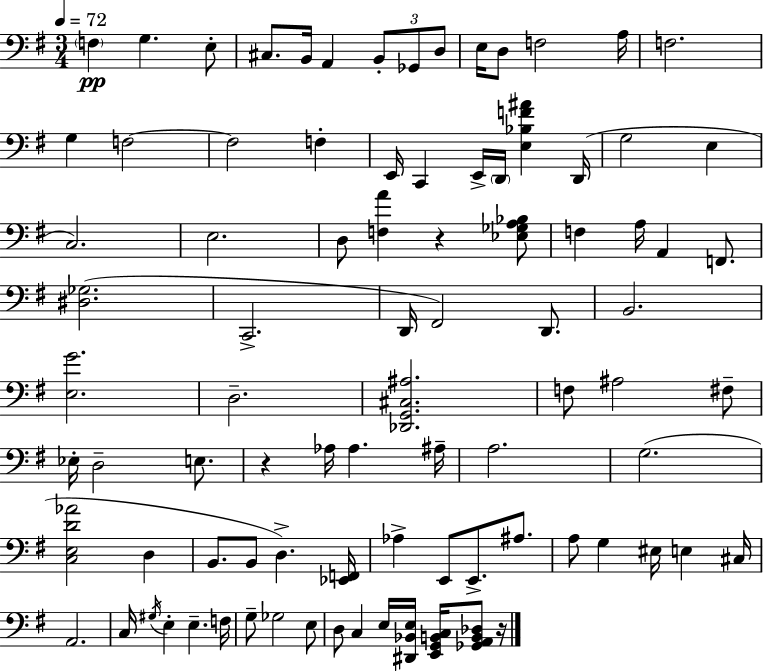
F3/q G3/q. E3/e C#3/e. B2/s A2/q 3(B2/e Gb2/e D3/e) E3/s D3/e F3/h A3/s F3/h. G3/q F3/h F3/h F3/q E2/s C2/q E2/s D2/s [E3,Bb3,F4,A#4]/q D2/s G3/h E3/q C3/h. E3/h. D3/e [F3,A4]/q R/q [Eb3,Gb3,A3,Bb3]/e F3/q A3/s A2/q F2/e. [D#3,Gb3]/h. C2/h. D2/s F#2/h D2/e. B2/h. [E3,G4]/h. D3/h. [Db2,G2,C#3,A#3]/h. F3/e A#3/h F#3/e Eb3/s D3/h E3/e. R/q Ab3/s Ab3/q. A#3/s A3/h. G3/h. [C3,E3,D4,Ab4]/h D3/q B2/e. B2/e D3/q. [Eb2,F2]/s Ab3/q E2/e E2/e. A#3/e. A3/e G3/q E#3/s E3/q C#3/s A2/h. C3/s {G#3/s} E3/q E3/q. F3/s G3/e Gb3/h E3/e D3/e C3/q E3/s [D#2,Bb2,E3]/s [E2,G2,B2,C3]/s [Gb2,A2,B2,Db3]/e R/s